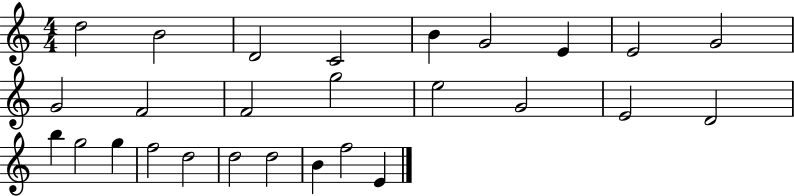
{
  \clef treble
  \numericTimeSignature
  \time 4/4
  \key c \major
  d''2 b'2 | d'2 c'2 | b'4 g'2 e'4 | e'2 g'2 | \break g'2 f'2 | f'2 g''2 | e''2 g'2 | e'2 d'2 | \break b''4 g''2 g''4 | f''2 d''2 | d''2 d''2 | b'4 f''2 e'4 | \break \bar "|."
}